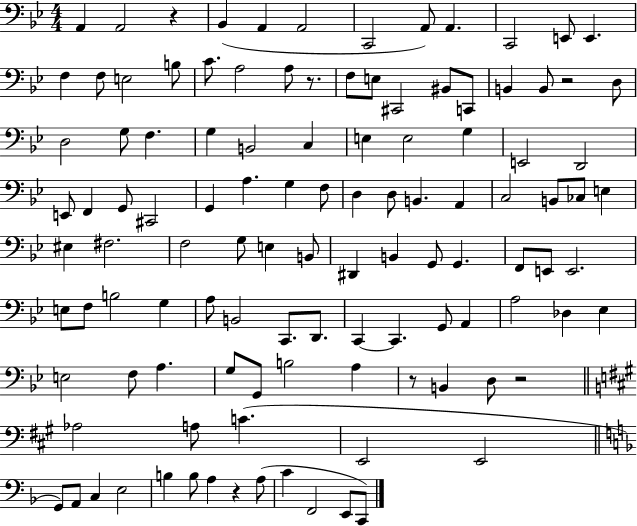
{
  \clef bass
  \numericTimeSignature
  \time 4/4
  \key bes \major
  a,4 a,2 r4 | bes,4( a,4 a,2 | c,2 a,8) a,4. | c,2 e,8 e,4. | \break f4 f8 e2 b8 | c'8. a2 a8 r8. | f8 e8 cis,2 bis,8 c,8 | b,4 b,8 r2 d8 | \break d2 g8 f4. | g4 b,2 c4 | e4 e2 g4 | e,2 d,2 | \break e,8 f,4 g,8 cis,2 | g,4 a4. g4 f8 | d4 d8 b,4. a,4 | c2 b,8 ces8 e4 | \break eis4 fis2. | f2 g8 e4 b,8 | dis,4 b,4 g,8 g,4. | f,8 e,8 e,2. | \break e8 f8 b2 g4 | a8 b,2 c,8. d,8. | c,4~ c,4. g,8 a,4 | a2 des4 ees4 | \break e2 f8 a4. | g8 g,8 b2 a4 | r8 b,4 d8 r2 | \bar "||" \break \key a \major aes2 a8 c'4.( | e,2 e,2 | \bar "||" \break \key d \minor g,8) a,8 c4 e2 | b4 b8 a4 r4 a8( | c'4 f,2 e,8 c,8) | \bar "|."
}